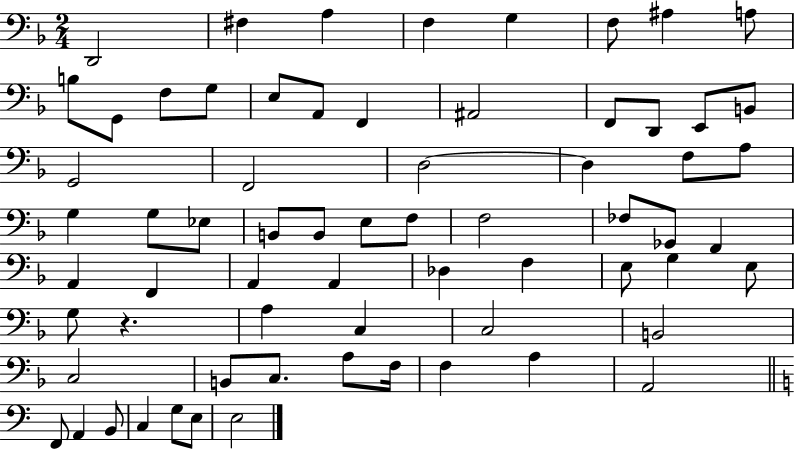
D2/h F#3/q A3/q F3/q G3/q F3/e A#3/q A3/e B3/e G2/e F3/e G3/e E3/e A2/e F2/q A#2/h F2/e D2/e E2/e B2/e G2/h F2/h D3/h D3/q F3/e A3/e G3/q G3/e Eb3/e B2/e B2/e E3/e F3/e F3/h Fb3/e Gb2/e F2/q A2/q F2/q A2/q A2/q Db3/q F3/q E3/e G3/q E3/e G3/e R/q. A3/q C3/q C3/h B2/h C3/h B2/e C3/e. A3/e F3/s F3/q A3/q A2/h F2/e A2/q B2/e C3/q G3/e E3/e E3/h